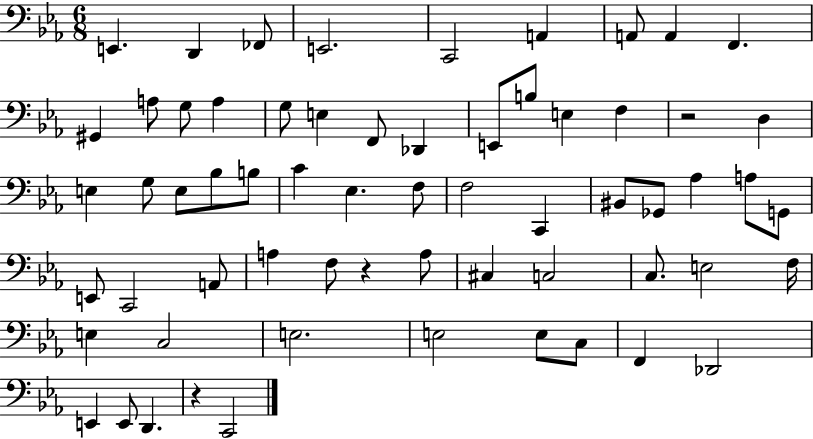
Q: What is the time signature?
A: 6/8